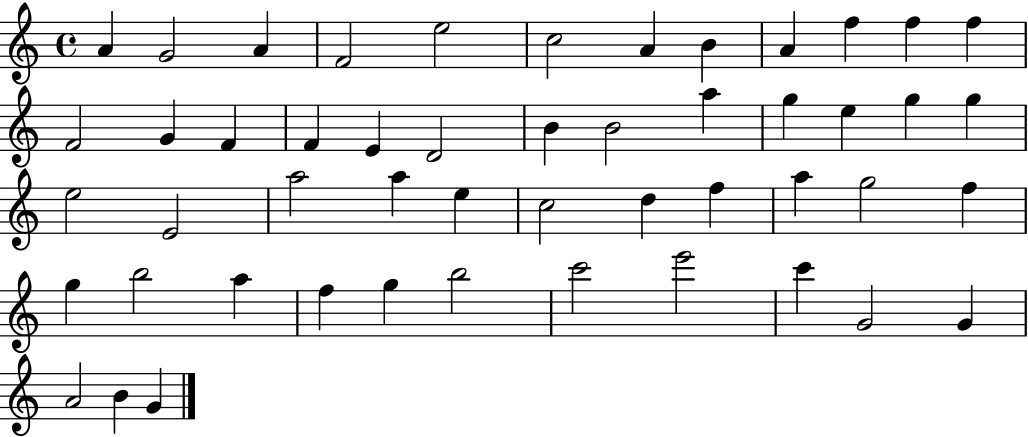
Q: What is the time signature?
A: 4/4